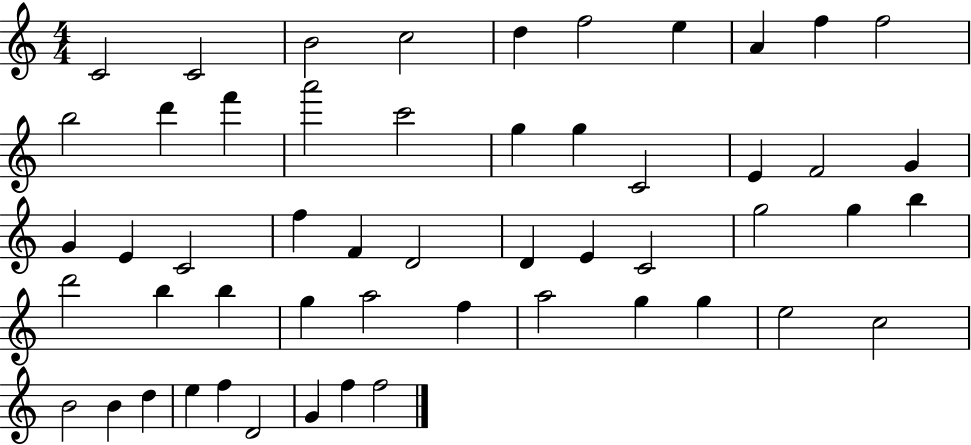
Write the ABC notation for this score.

X:1
T:
M:4/4
L:1/8
K:C
C4 C4 | B4 c4 | d2 f4 e2 | A2 f2 f4 |
b4 d'2 f'2 | a'4 c'4 | g2 g2 C4 | E2 F4 G2 |
G2 E2 C4 | f2 F2 D4 | D2 E2 C4 | g4 g2 b2 |
d'4 b2 b2 | g2 a4 f2 | a4 g2 g2 | e4 c4 |
B4 B2 d2 | e2 f2 D4 | G2 f2 f4 |]